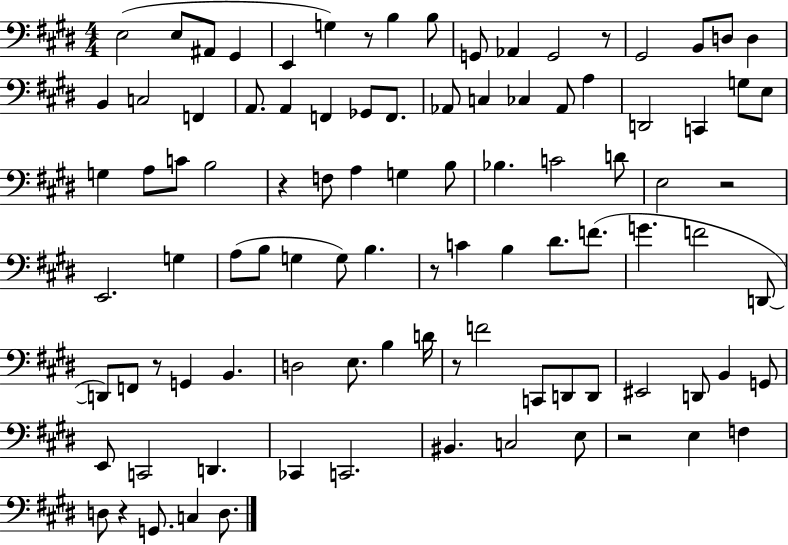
X:1
T:
M:4/4
L:1/8
K:E clef=bass
(E,4 E, ^A,, G,,2 | E,,2 =G,2) z B,2 B, | =G,, _A,,2 =G,,4 z | G,,4 B,, =D, =D,2 |
B,,2 =C,4 =F,,2 | A,,3/2 A,,2 =F,,2 _G,, =F,,3/2 | _A,, =C,2 _C,2 _A,, =A,2 | =D,,4 =C,,2 =G, E, |
=G,2 A, =C B,4 | z2 =F, A,2 =G,2 B, | _B,3 =C4 =D | E,4 z4 |
E,,6 =G,2 | (A, B, =G,2 =G,) B,3 | z =C2 B,2 D3/2 (=F3/2 | =G3 =F4 =D,,- |
=D,,) =F,, z =G,,2 B,,3 | =D,4 E,3/2 B,2 =D/2 | z =F4 =C,, =D,, =D,, | ^E,,4 =D,, B,,2 =G,, |
E,, =C,,4 =D,,3 | _C,,2 =C,,6 | ^B,,3 =C,4 E, | z4 E,2 =F,2 |
=D, z2 =G,,3/2 =C,2 =D,3/2 |]